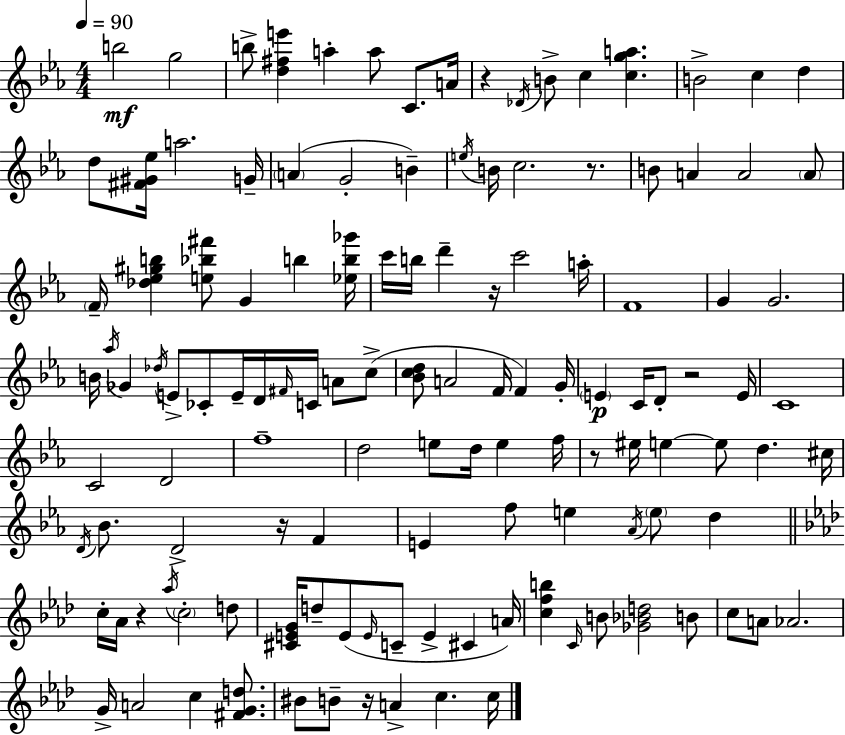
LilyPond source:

{
  \clef treble
  \numericTimeSignature
  \time 4/4
  \key c \minor
  \tempo 4 = 90
  b''2\mf g''2 | b''8-> <d'' fis'' e'''>4 a''4-. a''8 c'8. a'16 | r4 \acciaccatura { des'16 } b'8-> c''4 <c'' g'' a''>4. | b'2-> c''4 d''4 | \break d''8 <fis' gis' ees''>16 a''2. g'16-- | \parenthesize a'4( g'2-. b'4--) | \acciaccatura { e''16 } b'16 c''2. r8. | b'8 a'4 a'2 \parenthesize a'8 | \break \parenthesize f'16-- <des'' ees'' gis'' b''>4 <e'' bes'' fis'''>8 g'4 b''4 <ees'' b'' ges'''>16 | c'''16 b''16 d'''4-- r16 c'''2 a''16-. | f'1 | g'4 g'2. | \break b'16 \acciaccatura { aes''16 } ges'4 \acciaccatura { des''16 } e'8-> ces'8-. e'16-- d'16 \grace { fis'16 } c'16 a'8 c''8->( | <bes' c'' d''>8 a'2 f'16 f'4) g'16-. | \parenthesize e'4\p c'16 d'8-. r2 e'16 | c'1 | \break c'2 d'2 | f''1-- | d''2 e''8 d''16 e''4 f''16 | r8 eis''16 e''4~ e''8 d''4. cis''16 | \break \acciaccatura { d'16 } bes'8. d'2-> r16 f'4 | e'4 f''8 e''4 \acciaccatura { aes'16 } \parenthesize e''8 d''4 | \bar "||" \break \key aes \major c''16-. aes'16 r4 \acciaccatura { aes''16 } \parenthesize c''2-. d''8 | <cis' e' g'>16 d''8-- e'8( \grace { e'16 } c'8-- e'4-> cis'4 a'16) | <c'' f'' b''>4 \grace { c'16 } b'8 <ges' bes' d''>2 b'8 | c''8 a'8 aes'2. | \break g'16-> a'2 c''4 <fis' g' d''>8. | bis'8 b'8-- r16 a'4-> c''4. c''16 | \bar "|."
}